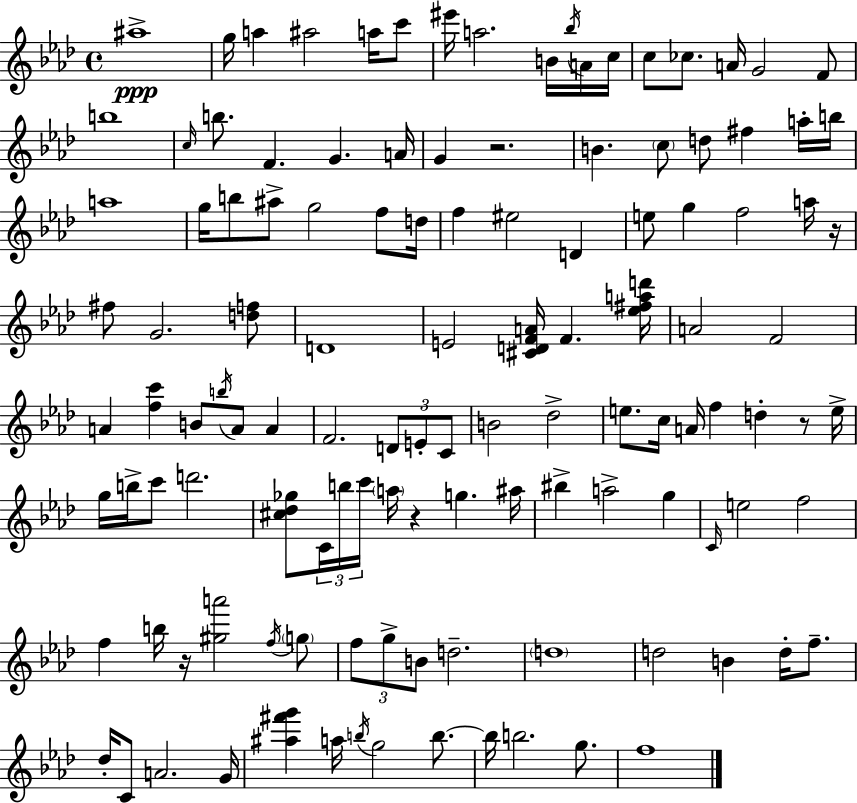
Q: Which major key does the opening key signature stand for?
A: Ab major